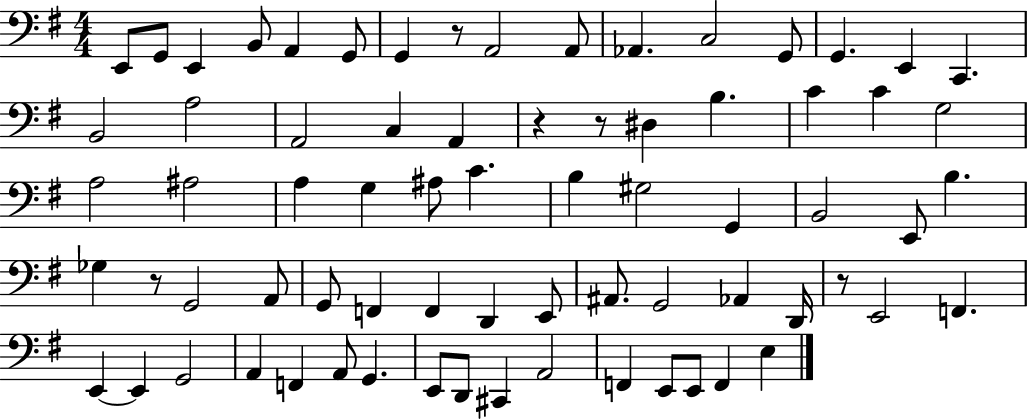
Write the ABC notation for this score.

X:1
T:
M:4/4
L:1/8
K:G clef=bass
E,, G,, E,,2 B,, A,,2 G,, | G,,2 z A,,4 A,, | _A,,3 C,4 G,, | G,,3 E,,2 C,,3 |
B,,4 A,4 | A,,4 C,2 A,,2 | z2 z ^D,2 B,3 | C2 C2 G,4 |
A,4 ^A,4 | A,2 G,2 ^A, C3 | B,2 ^G,4 =G,,2 | B,,4 E,, B,3 |
_G,2 z =G,,4 A,, | G,, =F,,2 =F,,2 D,,2 E,, | ^A,,3/2 G,,4 _A,,2 D,,/2 | z E,,4 =F,,3 |
E,,2- E,,2 G,,4 | A,,2 =F,,2 A,, G,,3 | E,, D,, ^C,,2 A,,4 | =F,,2 E,, E,, =F,,2 E,2 |]